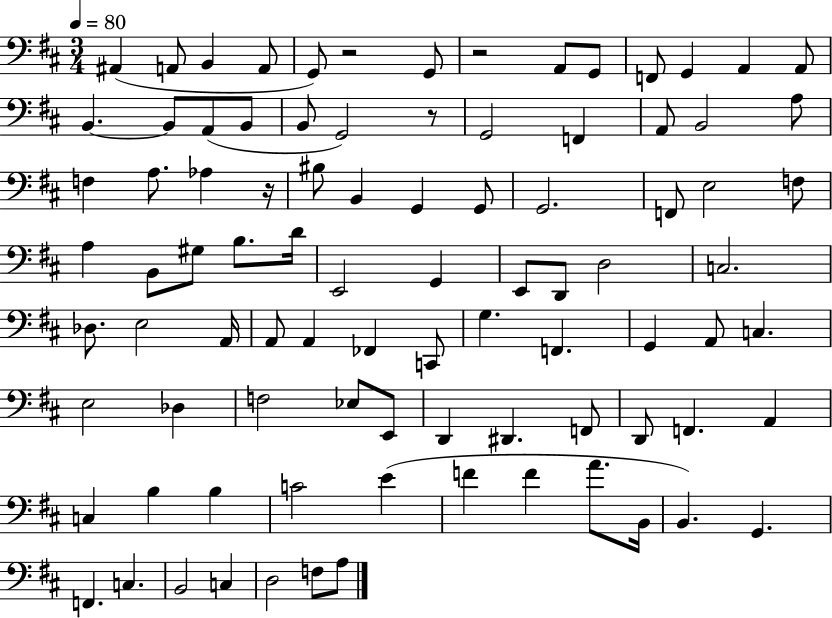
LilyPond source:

{
  \clef bass
  \numericTimeSignature
  \time 3/4
  \key d \major
  \tempo 4 = 80
  ais,4( a,8 b,4 a,8 | g,8) r2 g,8 | r2 a,8 g,8 | f,8 g,4 a,4 a,8 | \break b,4.~ b,8 a,8( b,8 | b,8 g,2) r8 | g,2 f,4 | a,8 b,2 a8 | \break f4 a8. aes4 r16 | bis8 b,4 g,4 g,8 | g,2. | f,8 e2 f8 | \break a4 b,8 gis8 b8. d'16 | e,2 g,4 | e,8 d,8 d2 | c2. | \break des8. e2 a,16 | a,8 a,4 fes,4 c,8 | g4. f,4. | g,4 a,8 c4. | \break e2 des4 | f2 ees8 e,8 | d,4 dis,4. f,8 | d,8 f,4. a,4 | \break c4 b4 b4 | c'2 e'4( | f'4 f'4 a'8. b,16 | b,4.) g,4. | \break f,4. c4. | b,2 c4 | d2 f8 a8 | \bar "|."
}